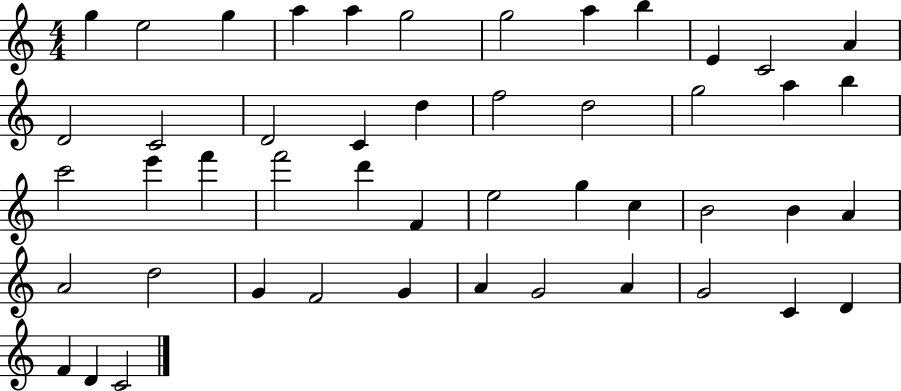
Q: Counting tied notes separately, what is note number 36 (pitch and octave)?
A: D5